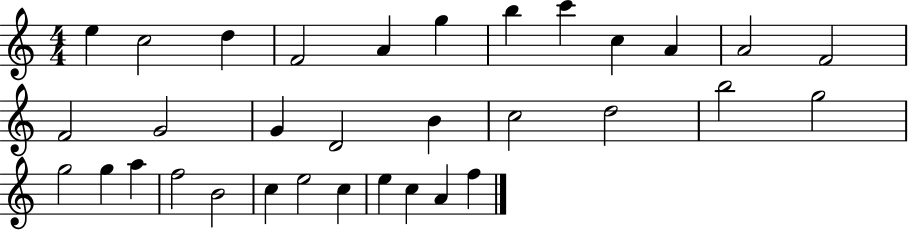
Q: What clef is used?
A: treble